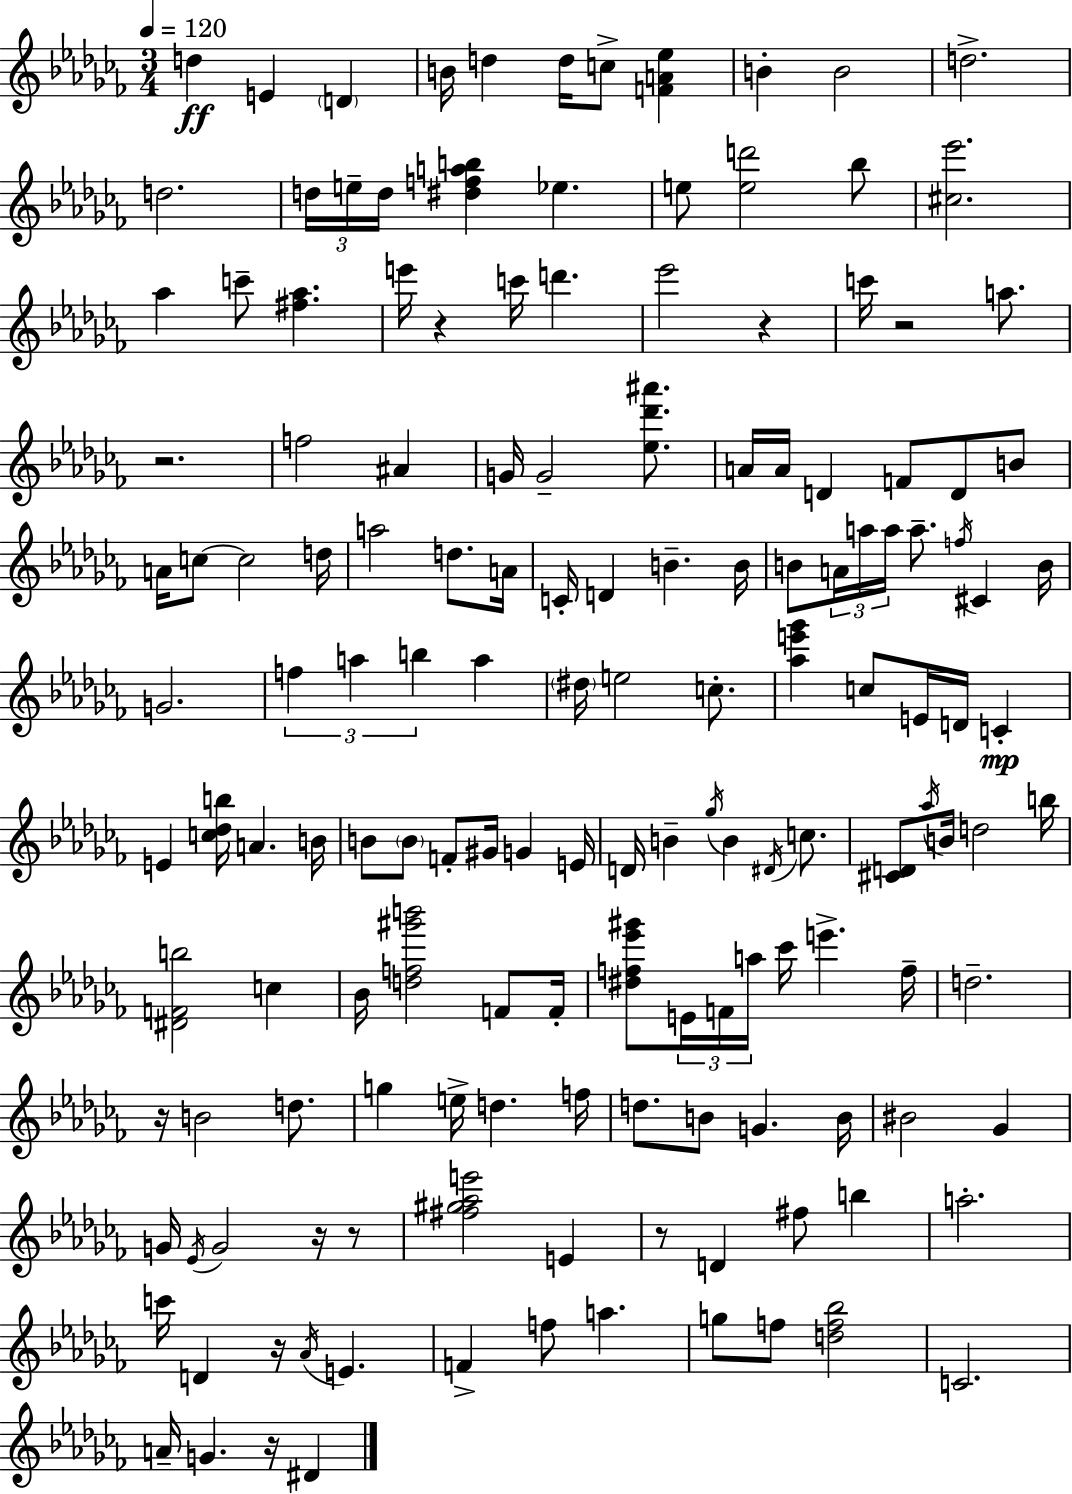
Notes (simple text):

D5/q E4/q D4/q B4/s D5/q D5/s C5/e [F4,A4,Eb5]/q B4/q B4/h D5/h. D5/h. 3(D5/s E5/s D5/s) [D#5,F5,A5,B5]/q Eb5/q. E5/e [E5,D6]/h Bb5/e [C#5,Eb6]/h. Ab5/q C6/e [F#5,Ab5]/q. E6/s R/q C6/s D6/q. Eb6/h R/q C6/s R/h A5/e. R/h. F5/h A#4/q G4/s G4/h [Eb5,Db6,A#6]/e. A4/s A4/s D4/q F4/e D4/e B4/e A4/s C5/e C5/h D5/s A5/h D5/e. A4/s C4/s D4/q B4/q. B4/s B4/e 3(A4/s A5/s A5/s) A5/e. {F5/s} C#4/q B4/s G4/h. 3(F5/q A5/q B5/q) A5/q D#5/s E5/h C5/e. [Ab5,E6,Gb6]/q C5/e E4/s D4/s C4/q E4/q [C5,Db5,B5]/s A4/q. B4/s B4/e B4/e F4/e G#4/s G4/q E4/s D4/s B4/q {Gb5/s} B4/q {D#4/s} C5/e. [C#4,D4]/e {Ab5/s} B4/s D5/h B5/s [D#4,F4,B5]/h C5/q Bb4/s [D5,F5,G#6,B6]/h F4/e F4/s [D#5,F5,Eb6,G#6]/e 3(E4/s F4/s A5/s) Cb6/s E6/q. F5/s D5/h. R/s B4/h D5/e. G5/q E5/s D5/q. F5/s D5/e. B4/e G4/q. B4/s B#4/h Gb4/q G4/s {Eb4/s} G4/h R/s R/e [F#5,G#5,Ab5,E6]/h E4/q R/e D4/q F#5/e B5/q A5/h. C6/s D4/q R/s {Ab4/s} E4/q. F4/q F5/e A5/q. G5/e F5/e [D5,F5,Bb5]/h C4/h. A4/s G4/q. R/s D#4/q